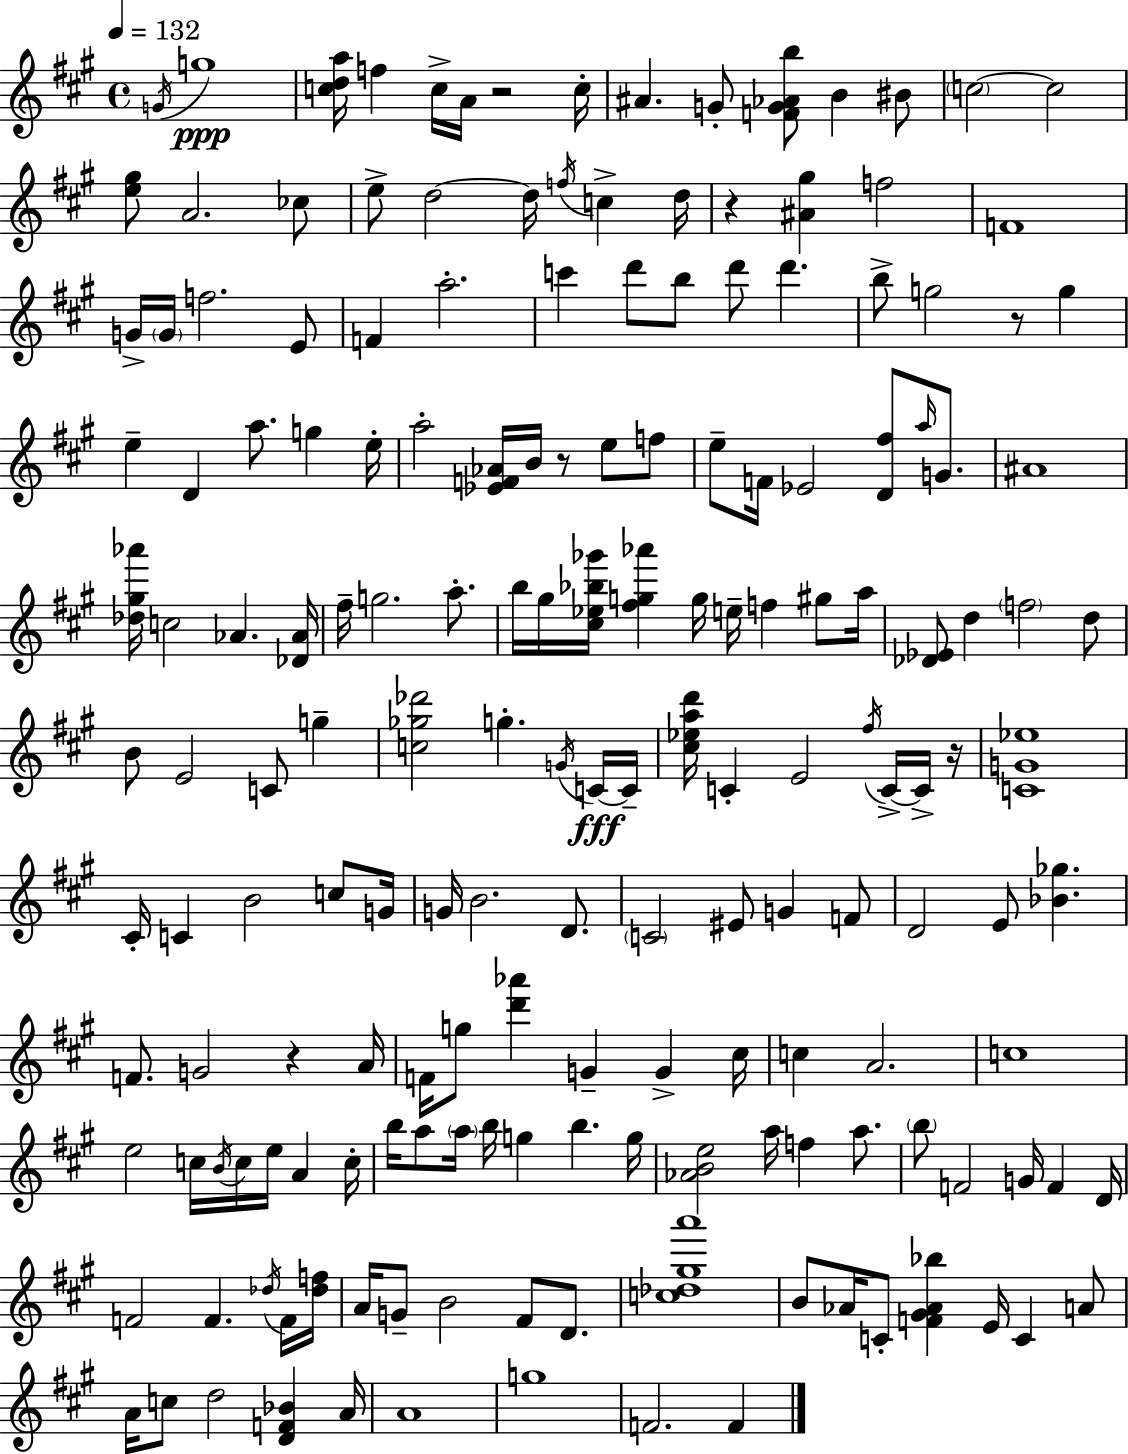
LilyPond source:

{
  \clef treble
  \time 4/4
  \defaultTimeSignature
  \key a \major
  \tempo 4 = 132
  \acciaccatura { g'16 }\ppp g''1 | <c'' d'' a''>16 f''4 c''16-> a'16 r2 c''16-. | ais'4. g'8-. <f' g' aes' b''>8 b'4 bis'8 | \parenthesize c''2~ c''2 | \break <e'' gis''>8 a'2. ces''8 | e''8-> d''2~ d''16 \acciaccatura { f''16 } c''4-> d''16 | r4 <ais' gis''>4 f''2 | f'1 | \break g'16-> \parenthesize g'16 f''2. e'8 | f'4 a''2.-. | c'''4 d'''8 b''8 d'''8 d'''4. | b''8-> g''2 r8 g''4 | \break e''4-- d'4 a''8. g''4 e''16-. | a''2-. <ees' f' aes'>16 b'16 r8 e''8 f''8 | e''8-- f'16 ees'2 <d' fis''>8 \grace { a''16 } g'8. | ais'1 | \break <des'' gis'' aes'''>16 c''2 aes'4. <des' aes'>16 | fis''16-- g''2. a''8.-. | b''16 gis''16 <cis'' ees'' bes'' ges'''>16 <fis'' g'' aes'''>4 g''16 e''16-- f''4 gis''8 a''16 | <des' ees'>8 d''4 \parenthesize f''2 d''8 | \break b'8 e'2 c'8 g''4-- | <c'' ges'' des'''>2 g''4.-. \acciaccatura { g'16 } c'16~\fff c'16-- | <cis'' ees'' a'' d'''>16 c'4-. e'2 \acciaccatura { fis''16 } c'16->~ c'16-> r16 | <c' g' ees''>1 | \break cis'16-. c'4 b'2 c''8 g'16 | g'16 b'2. d'8. | \parenthesize c'2 eis'8 g'4 f'8 | d'2 e'8 <bes' ges''>4. | \break f'8. g'2 r4 a'16 | f'16 g''8 <d''' aes'''>4 g'4-- g'4-> cis''16 | c''4 a'2. | c''1 | \break e''2 c''16 \acciaccatura { b'16 } c''16 e''16 a'4 c''16-. | b''16 a''8 \parenthesize a''16 b''16 g''4 b''4. g''16 | <aes' b' e''>2 a''16 f''4 a''8. | \parenthesize b''8 f'2 g'16 f'4 d'16 | \break f'2 f'4. \acciaccatura { des''16 } f'16 <des'' f''>16 | a'16 g'8-- b'2 fis'8 d'8. | <c'' des'' gis'' a'''>1 | b'8 aes'16 c'8-. <f' gis' aes' bes''>4 e'16 c'4 a'8 | \break a'16 c''8 d''2 <d' f' bes'>4 a'16 | a'1 | g''1 | f'2. f'4 | \break \bar "|."
}